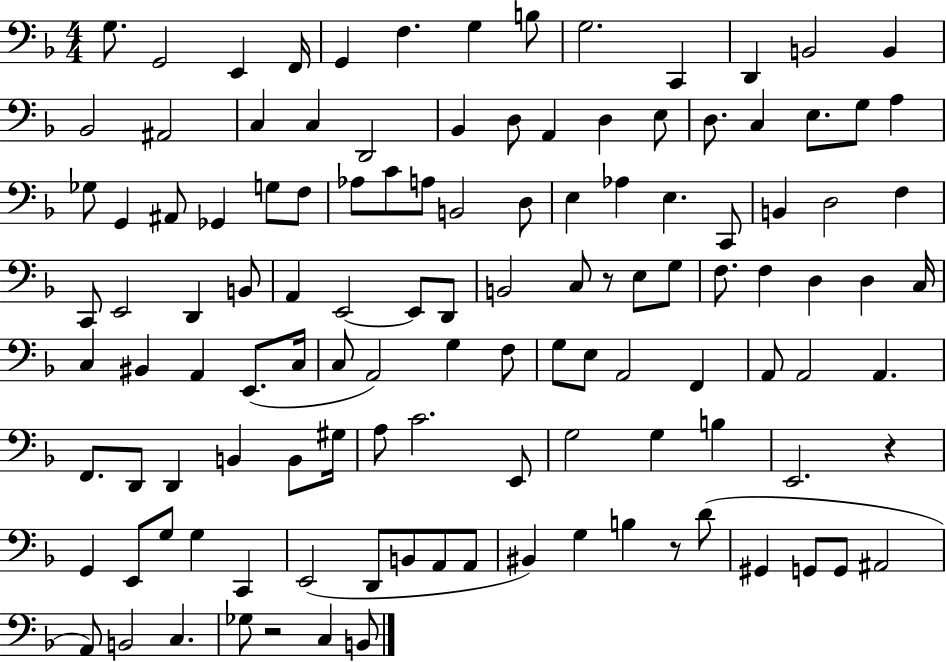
G3/e. G2/h E2/q F2/s G2/q F3/q. G3/q B3/e G3/h. C2/q D2/q B2/h B2/q Bb2/h A#2/h C3/q C3/q D2/h Bb2/q D3/e A2/q D3/q E3/e D3/e. C3/q E3/e. G3/e A3/q Gb3/e G2/q A#2/e Gb2/q G3/e F3/e Ab3/e C4/e A3/e B2/h D3/e E3/q Ab3/q E3/q. C2/e B2/q D3/h F3/q C2/e E2/h D2/q B2/e A2/q E2/h E2/e D2/e B2/h C3/e R/e E3/e G3/e F3/e. F3/q D3/q D3/q C3/s C3/q B#2/q A2/q E2/e. C3/s C3/e A2/h G3/q F3/e G3/e E3/e A2/h F2/q A2/e A2/h A2/q. F2/e. D2/e D2/q B2/q B2/e G#3/s A3/e C4/h. E2/e G3/h G3/q B3/q E2/h. R/q G2/q E2/e G3/e G3/q C2/q E2/h D2/e B2/e A2/e A2/e B#2/q G3/q B3/q R/e D4/e G#2/q G2/e G2/e A#2/h A2/e B2/h C3/q. Gb3/e R/h C3/q B2/e